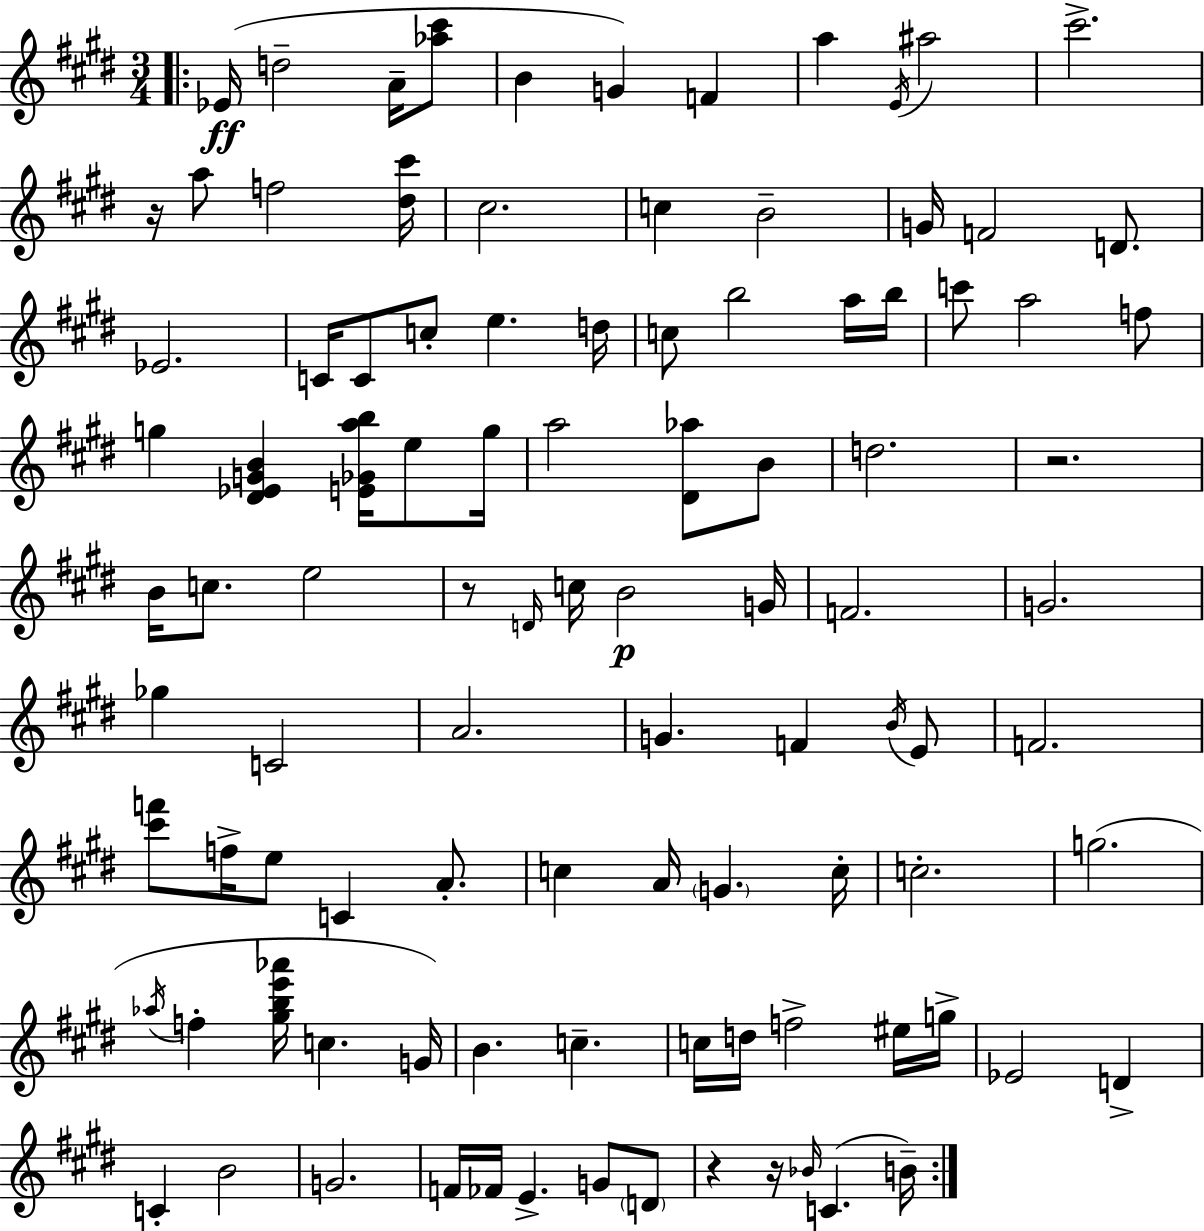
Eb4/s D5/h A4/s [Ab5,C#6]/e B4/q G4/q F4/q A5/q {E4/s} A#5/h C#6/h. R/s A5/e F5/h [D#5,C#6]/s C#5/h. C5/q B4/h G4/s F4/h D4/e. Eb4/h. C4/s C4/e C5/e E5/q. D5/s C5/e B5/h A5/s B5/s C6/e A5/h F5/e G5/q [D#4,Eb4,G4,B4]/q [E4,Gb4,A5,B5]/s E5/e G5/s A5/h [D#4,Ab5]/e B4/e D5/h. R/h. B4/s C5/e. E5/h R/e {D4/s} C5/s B4/h G4/s F4/h. G4/h. Gb5/q C4/h A4/h. G4/q. F4/q {B4/s} E4/e F4/h. [C#6,F6]/e F5/s E5/e C4/q A4/e. C5/q A4/s G4/q. C5/s C5/h. G5/h. {Ab5/s} F5/q [G#5,B5,E6,Ab6]/s C5/q. G4/s B4/q. C5/q. C5/s D5/s F5/h E#5/s G5/s Eb4/h D4/q C4/q B4/h G4/h. F4/s Fb4/s E4/q. G4/e D4/e R/q R/s {Bb4/s} C4/q. B4/s